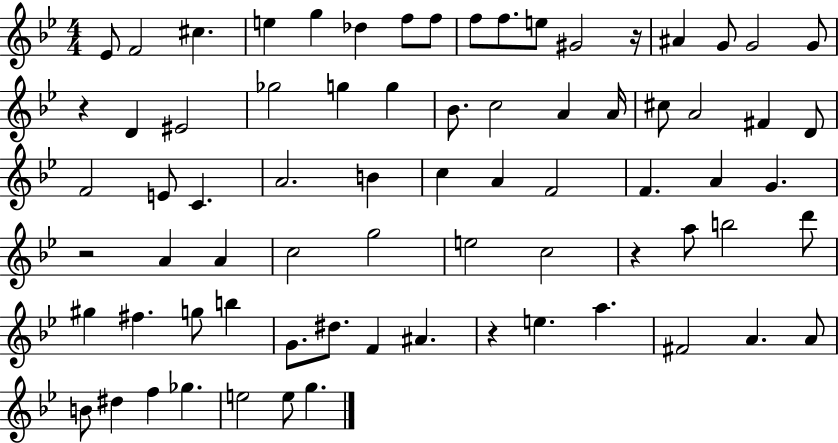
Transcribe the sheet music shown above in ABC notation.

X:1
T:
M:4/4
L:1/8
K:Bb
E F4 ^c3 | =e2 g2 _d2 f f | f f3/2 =e ^G4 z/2 | ^A2 G G4 G |
z2 D2 ^E4 | _g4 =g2 =g2 | B3/2 c4 A2 A/2 | ^c A4 ^F2 D |
F4 =E C3 | A6 =B2 | c2 A2 F4 | F3 A2 G3 |
z4 A2 A2 | c4 g4 | =e4 c4 | z2 a =b4 d' |
^g2 ^f3 =g =b2 | G3/2 ^d3/2 F2 ^A3 | z2 =e3 a3 | ^F4 A3 A |
=B ^d2 f2 _g3 | =e4 =e g3 |]